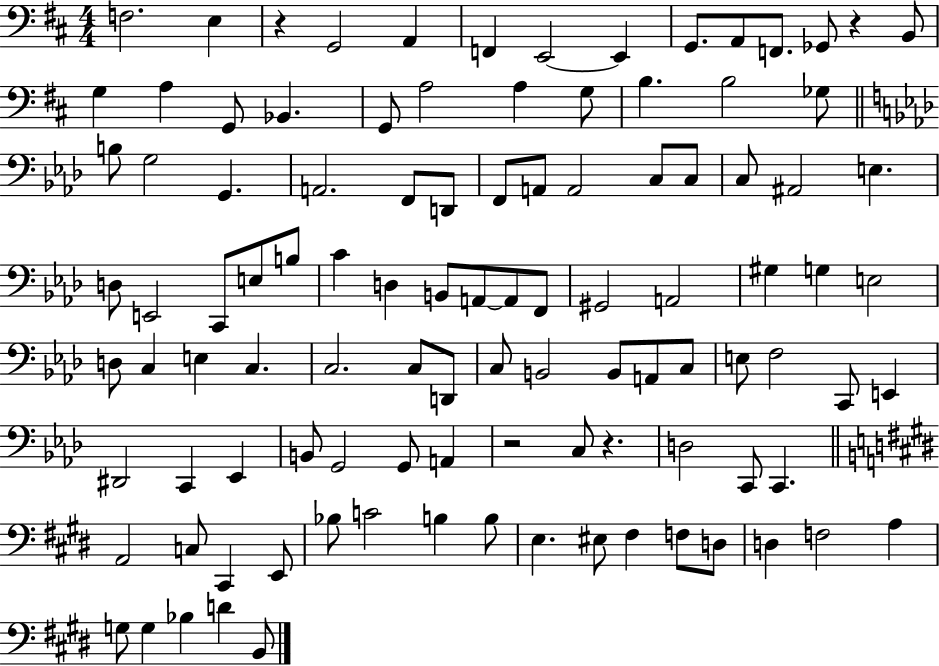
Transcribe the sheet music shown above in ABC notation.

X:1
T:
M:4/4
L:1/8
K:D clef=bass
=F,6 E,2 | z2 G,,4 A,,2 | =F,,2 E,,4- E,,2 | G,,3/2 A,, =F,,3/2 _G,, z2 B,, |
G,2 A,2 G,, _B,,3 | G,, A,4 A,2 G, | B,3 B,4 _G, ||
K:Ab clef=bass
=B, G,4 G,,3 | =A,,6 F,, =D,, | F,, =A,, =A,,4 C, C, | C, ^A,,4 =E,3 |
=D, =E,,4 C,, =E, =B, | C2 =D,2 =B,, =A,,- =A,, F,, | ^G,,4 =A,,4 | ^G,2 =G,2 =E,4 |
=D, C,2 =E,2 C,3 | C,6 C, =D,, | C, =B,,4 =B,, =A,, C, | =E, F,4 C,, =E,,2 |
^D,,4 C,,2 E,,2 | =B,, G,,4 G,, =A,,2 | z4 C, z3 | =D,4 C,, C,,3 ||
K:E clef=bass
A,,4 =C, ^C,,2 E,, | _B, =C4 =B,2 =B, | E,3 ^E, F,2 =F, =D, | =D,2 =F,4 A,2 |
=G, =G,2 _B,2 =D2 =B,, |]